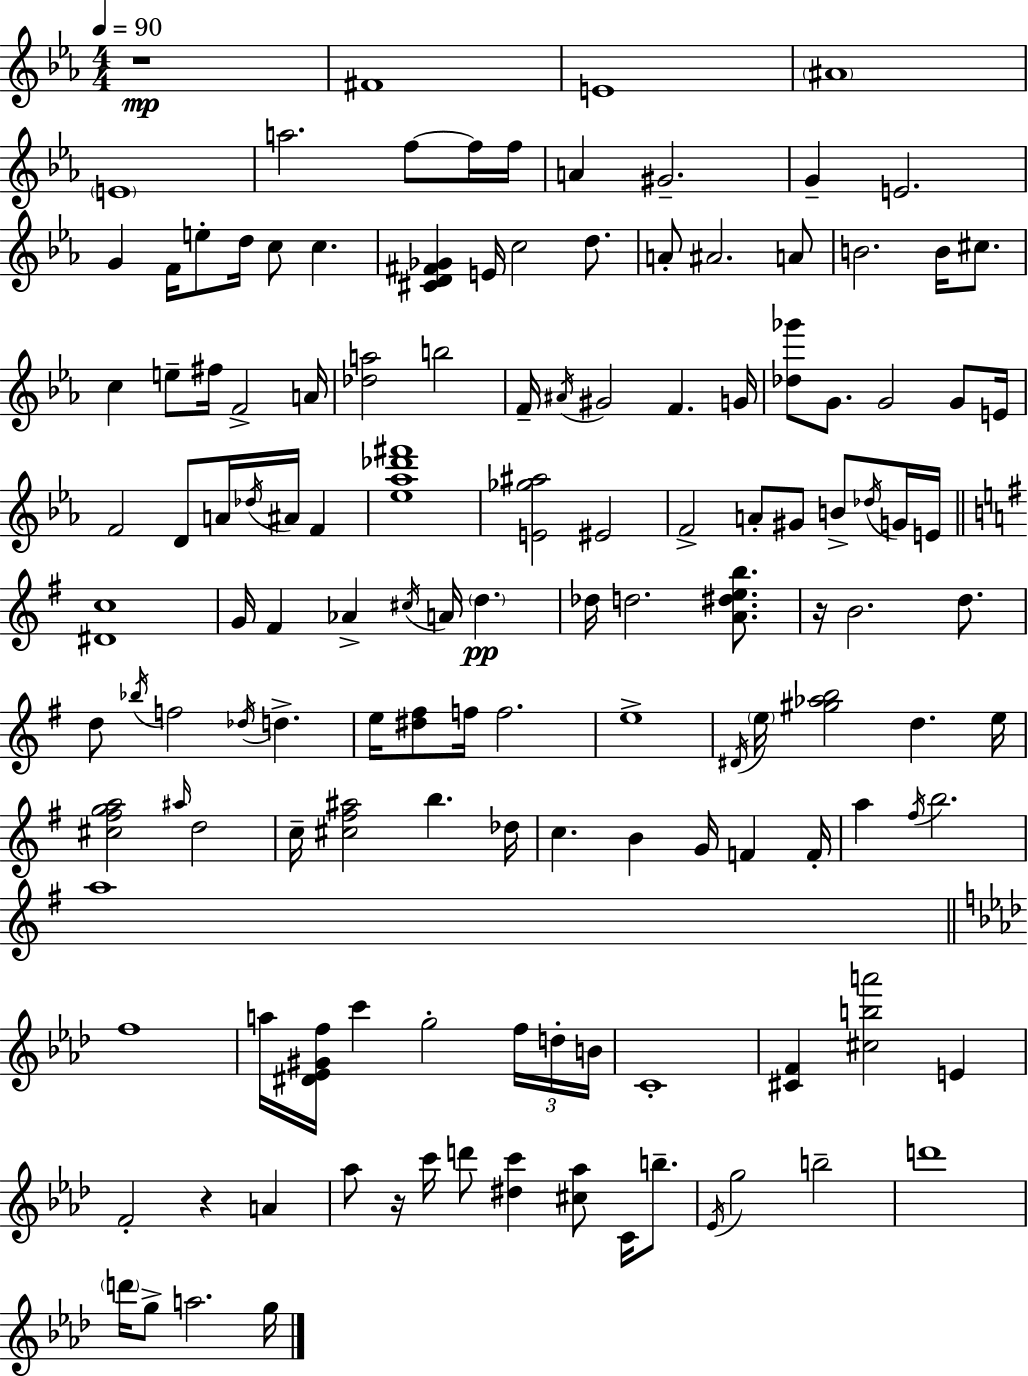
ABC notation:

X:1
T:
M:4/4
L:1/8
Q:1/4=90
K:Eb
!mp!z8 | ^F8 | =E8 | ^A8 |
=E8 | =a6 f- f/2 f/2 | =A2 !tenuto!^G6 | !tenuto!G2 =E6 |
G2 F/2 .=e d/2 c c3 | [^CD^F_G]2 =E/2 =c4 d3/2 | .=A ^A6 =A | =B6 =B/2 ^c3/2 |
c2 !tenuto!=e ^f/2 !accent!=F4 =A/2 | [_d=a]4 =b4 | !tenuto!F/2 {/^A/2} ^G4 F3 =G/2 | [_d_g'] =G3/2 =G4 =G =E/2 |
F4 D =A/2 {/_d/2} ^A/2 F2 | [ea_d'^f']8 | [=E_g^a]4 ^E4 | !accent!F4 .=A ^G !accent!=B {/_d/2} =G/2 =E/2 ||
K:Em
[^Dc]8 | G/2 F2 !accent!_A2 {/^c/2} =A/2 !pp!d3 | _d/2 =d6 [A^deb]3/2 | z/2 B6 d3/2 |
d {/_b/2} =f4 {/_d/2} !accent!=d3 | e/2 [^df] =f/2 =f6 | !accent!e8 | {/^D/2} e/2 [^g_ab]4 =d3 e/2 |
[^cfga]4 {^a/2} d4 | !tenuto!c/2 [^cf^a]4 b3 _d/2 | c3 B2 G/2 =F2 .=F/2 | a2 {/f/2} b6 |
a8 ||
K:Ab
f8 | =a/2 [^DE^Gf]/2 c'2 .=g4 (3f/2 .=d/2 =B/2 | .C8 | [^CF]2 [^c=b=a']4 =E2 |
.F4 z2 =A2 | a z/2 c'/2 =d' [^dc']2 [^ca] =C/2 !tenuto!=b3/2 | {/E/2} g4 !tenuto!=b4 | =d'8 |
=d'/2 !accent!g =a6 g/2 |]